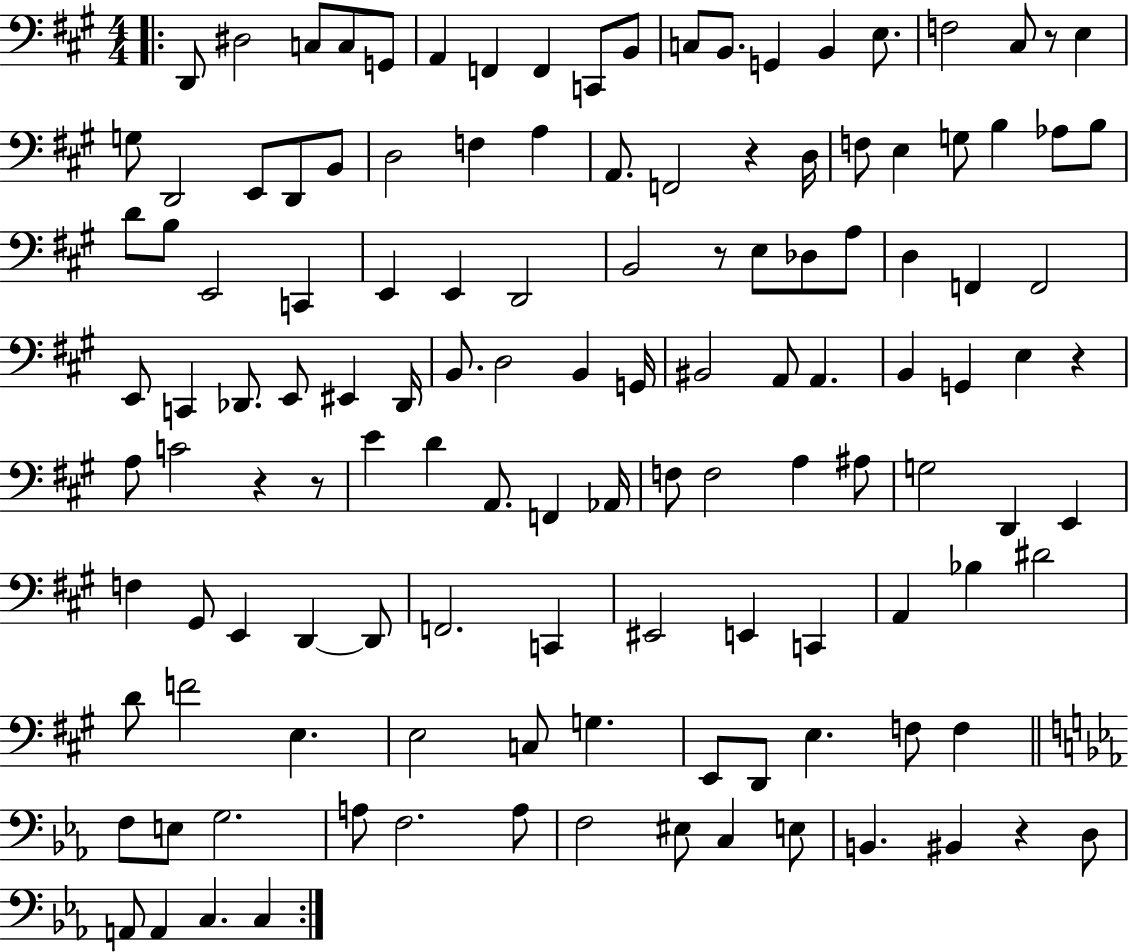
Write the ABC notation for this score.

X:1
T:
M:4/4
L:1/8
K:A clef=bass
|: D,, ^D,4 =C, =C, =G,, | A,,2 =F,,2 =F,,2 =C,, B,, | =C, B,,3/2 =G,,2 B,,2 E,3/2 | =F,4 C, z E,2 |
=G, D,,4 E,, D,, B,, | D,4 =F,2 A,2 | A,,3/2 =F,,4 z2 D,/2 | =F, E,2 =G, B,2 _A, B, |
D B, E,,4 =C,,2 | E,,2 E,,2 D,,4 | B,,4 z E, _D, A, | D,2 =F,,2 =F,,4 |
E,, =C,,2 _D,,3/2 E,, ^E,,2 _D,,/2 | B,,3/2 D,4 B,,2 =G,,/2 | ^B,,4 A,, A,,3 | B,,2 =G,,2 E,2 z2 |
A, =C4 z2 z | E2 D2 A,,3/2 =F,,2 _A,,/2 | =F, =F,4 A,2 ^A, | =G,4 D,,2 E,,2 |
=F,2 G,, E,,2 D,,2- D,, | =F,,6 =C,,2 | ^E,,4 =E,,2 =C,,2 | A,,2 _B,2 ^D4 |
D =F4 E,3 | E,4 =C, =G,3 | E,, D,, E,3 =F, =F,2 ||
K:Eb clef=bass
F, =E, G,6 | =A, F,6 =A, | F,4 ^E, C,2 =E, | =B,,3 ^B,,2 z2 D, |
=A,, =A,,2 C,3 C,2 :|